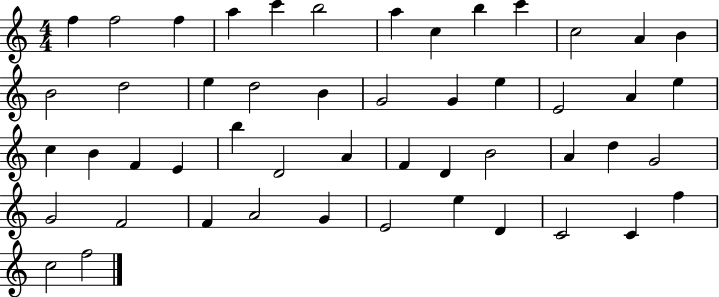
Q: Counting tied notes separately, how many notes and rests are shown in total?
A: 50